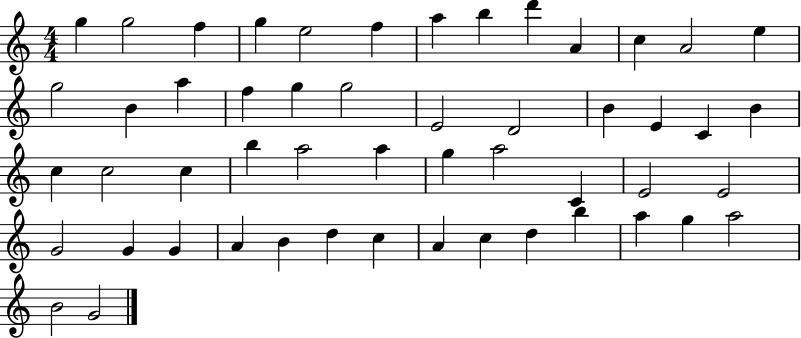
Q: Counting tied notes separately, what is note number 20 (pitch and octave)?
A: E4